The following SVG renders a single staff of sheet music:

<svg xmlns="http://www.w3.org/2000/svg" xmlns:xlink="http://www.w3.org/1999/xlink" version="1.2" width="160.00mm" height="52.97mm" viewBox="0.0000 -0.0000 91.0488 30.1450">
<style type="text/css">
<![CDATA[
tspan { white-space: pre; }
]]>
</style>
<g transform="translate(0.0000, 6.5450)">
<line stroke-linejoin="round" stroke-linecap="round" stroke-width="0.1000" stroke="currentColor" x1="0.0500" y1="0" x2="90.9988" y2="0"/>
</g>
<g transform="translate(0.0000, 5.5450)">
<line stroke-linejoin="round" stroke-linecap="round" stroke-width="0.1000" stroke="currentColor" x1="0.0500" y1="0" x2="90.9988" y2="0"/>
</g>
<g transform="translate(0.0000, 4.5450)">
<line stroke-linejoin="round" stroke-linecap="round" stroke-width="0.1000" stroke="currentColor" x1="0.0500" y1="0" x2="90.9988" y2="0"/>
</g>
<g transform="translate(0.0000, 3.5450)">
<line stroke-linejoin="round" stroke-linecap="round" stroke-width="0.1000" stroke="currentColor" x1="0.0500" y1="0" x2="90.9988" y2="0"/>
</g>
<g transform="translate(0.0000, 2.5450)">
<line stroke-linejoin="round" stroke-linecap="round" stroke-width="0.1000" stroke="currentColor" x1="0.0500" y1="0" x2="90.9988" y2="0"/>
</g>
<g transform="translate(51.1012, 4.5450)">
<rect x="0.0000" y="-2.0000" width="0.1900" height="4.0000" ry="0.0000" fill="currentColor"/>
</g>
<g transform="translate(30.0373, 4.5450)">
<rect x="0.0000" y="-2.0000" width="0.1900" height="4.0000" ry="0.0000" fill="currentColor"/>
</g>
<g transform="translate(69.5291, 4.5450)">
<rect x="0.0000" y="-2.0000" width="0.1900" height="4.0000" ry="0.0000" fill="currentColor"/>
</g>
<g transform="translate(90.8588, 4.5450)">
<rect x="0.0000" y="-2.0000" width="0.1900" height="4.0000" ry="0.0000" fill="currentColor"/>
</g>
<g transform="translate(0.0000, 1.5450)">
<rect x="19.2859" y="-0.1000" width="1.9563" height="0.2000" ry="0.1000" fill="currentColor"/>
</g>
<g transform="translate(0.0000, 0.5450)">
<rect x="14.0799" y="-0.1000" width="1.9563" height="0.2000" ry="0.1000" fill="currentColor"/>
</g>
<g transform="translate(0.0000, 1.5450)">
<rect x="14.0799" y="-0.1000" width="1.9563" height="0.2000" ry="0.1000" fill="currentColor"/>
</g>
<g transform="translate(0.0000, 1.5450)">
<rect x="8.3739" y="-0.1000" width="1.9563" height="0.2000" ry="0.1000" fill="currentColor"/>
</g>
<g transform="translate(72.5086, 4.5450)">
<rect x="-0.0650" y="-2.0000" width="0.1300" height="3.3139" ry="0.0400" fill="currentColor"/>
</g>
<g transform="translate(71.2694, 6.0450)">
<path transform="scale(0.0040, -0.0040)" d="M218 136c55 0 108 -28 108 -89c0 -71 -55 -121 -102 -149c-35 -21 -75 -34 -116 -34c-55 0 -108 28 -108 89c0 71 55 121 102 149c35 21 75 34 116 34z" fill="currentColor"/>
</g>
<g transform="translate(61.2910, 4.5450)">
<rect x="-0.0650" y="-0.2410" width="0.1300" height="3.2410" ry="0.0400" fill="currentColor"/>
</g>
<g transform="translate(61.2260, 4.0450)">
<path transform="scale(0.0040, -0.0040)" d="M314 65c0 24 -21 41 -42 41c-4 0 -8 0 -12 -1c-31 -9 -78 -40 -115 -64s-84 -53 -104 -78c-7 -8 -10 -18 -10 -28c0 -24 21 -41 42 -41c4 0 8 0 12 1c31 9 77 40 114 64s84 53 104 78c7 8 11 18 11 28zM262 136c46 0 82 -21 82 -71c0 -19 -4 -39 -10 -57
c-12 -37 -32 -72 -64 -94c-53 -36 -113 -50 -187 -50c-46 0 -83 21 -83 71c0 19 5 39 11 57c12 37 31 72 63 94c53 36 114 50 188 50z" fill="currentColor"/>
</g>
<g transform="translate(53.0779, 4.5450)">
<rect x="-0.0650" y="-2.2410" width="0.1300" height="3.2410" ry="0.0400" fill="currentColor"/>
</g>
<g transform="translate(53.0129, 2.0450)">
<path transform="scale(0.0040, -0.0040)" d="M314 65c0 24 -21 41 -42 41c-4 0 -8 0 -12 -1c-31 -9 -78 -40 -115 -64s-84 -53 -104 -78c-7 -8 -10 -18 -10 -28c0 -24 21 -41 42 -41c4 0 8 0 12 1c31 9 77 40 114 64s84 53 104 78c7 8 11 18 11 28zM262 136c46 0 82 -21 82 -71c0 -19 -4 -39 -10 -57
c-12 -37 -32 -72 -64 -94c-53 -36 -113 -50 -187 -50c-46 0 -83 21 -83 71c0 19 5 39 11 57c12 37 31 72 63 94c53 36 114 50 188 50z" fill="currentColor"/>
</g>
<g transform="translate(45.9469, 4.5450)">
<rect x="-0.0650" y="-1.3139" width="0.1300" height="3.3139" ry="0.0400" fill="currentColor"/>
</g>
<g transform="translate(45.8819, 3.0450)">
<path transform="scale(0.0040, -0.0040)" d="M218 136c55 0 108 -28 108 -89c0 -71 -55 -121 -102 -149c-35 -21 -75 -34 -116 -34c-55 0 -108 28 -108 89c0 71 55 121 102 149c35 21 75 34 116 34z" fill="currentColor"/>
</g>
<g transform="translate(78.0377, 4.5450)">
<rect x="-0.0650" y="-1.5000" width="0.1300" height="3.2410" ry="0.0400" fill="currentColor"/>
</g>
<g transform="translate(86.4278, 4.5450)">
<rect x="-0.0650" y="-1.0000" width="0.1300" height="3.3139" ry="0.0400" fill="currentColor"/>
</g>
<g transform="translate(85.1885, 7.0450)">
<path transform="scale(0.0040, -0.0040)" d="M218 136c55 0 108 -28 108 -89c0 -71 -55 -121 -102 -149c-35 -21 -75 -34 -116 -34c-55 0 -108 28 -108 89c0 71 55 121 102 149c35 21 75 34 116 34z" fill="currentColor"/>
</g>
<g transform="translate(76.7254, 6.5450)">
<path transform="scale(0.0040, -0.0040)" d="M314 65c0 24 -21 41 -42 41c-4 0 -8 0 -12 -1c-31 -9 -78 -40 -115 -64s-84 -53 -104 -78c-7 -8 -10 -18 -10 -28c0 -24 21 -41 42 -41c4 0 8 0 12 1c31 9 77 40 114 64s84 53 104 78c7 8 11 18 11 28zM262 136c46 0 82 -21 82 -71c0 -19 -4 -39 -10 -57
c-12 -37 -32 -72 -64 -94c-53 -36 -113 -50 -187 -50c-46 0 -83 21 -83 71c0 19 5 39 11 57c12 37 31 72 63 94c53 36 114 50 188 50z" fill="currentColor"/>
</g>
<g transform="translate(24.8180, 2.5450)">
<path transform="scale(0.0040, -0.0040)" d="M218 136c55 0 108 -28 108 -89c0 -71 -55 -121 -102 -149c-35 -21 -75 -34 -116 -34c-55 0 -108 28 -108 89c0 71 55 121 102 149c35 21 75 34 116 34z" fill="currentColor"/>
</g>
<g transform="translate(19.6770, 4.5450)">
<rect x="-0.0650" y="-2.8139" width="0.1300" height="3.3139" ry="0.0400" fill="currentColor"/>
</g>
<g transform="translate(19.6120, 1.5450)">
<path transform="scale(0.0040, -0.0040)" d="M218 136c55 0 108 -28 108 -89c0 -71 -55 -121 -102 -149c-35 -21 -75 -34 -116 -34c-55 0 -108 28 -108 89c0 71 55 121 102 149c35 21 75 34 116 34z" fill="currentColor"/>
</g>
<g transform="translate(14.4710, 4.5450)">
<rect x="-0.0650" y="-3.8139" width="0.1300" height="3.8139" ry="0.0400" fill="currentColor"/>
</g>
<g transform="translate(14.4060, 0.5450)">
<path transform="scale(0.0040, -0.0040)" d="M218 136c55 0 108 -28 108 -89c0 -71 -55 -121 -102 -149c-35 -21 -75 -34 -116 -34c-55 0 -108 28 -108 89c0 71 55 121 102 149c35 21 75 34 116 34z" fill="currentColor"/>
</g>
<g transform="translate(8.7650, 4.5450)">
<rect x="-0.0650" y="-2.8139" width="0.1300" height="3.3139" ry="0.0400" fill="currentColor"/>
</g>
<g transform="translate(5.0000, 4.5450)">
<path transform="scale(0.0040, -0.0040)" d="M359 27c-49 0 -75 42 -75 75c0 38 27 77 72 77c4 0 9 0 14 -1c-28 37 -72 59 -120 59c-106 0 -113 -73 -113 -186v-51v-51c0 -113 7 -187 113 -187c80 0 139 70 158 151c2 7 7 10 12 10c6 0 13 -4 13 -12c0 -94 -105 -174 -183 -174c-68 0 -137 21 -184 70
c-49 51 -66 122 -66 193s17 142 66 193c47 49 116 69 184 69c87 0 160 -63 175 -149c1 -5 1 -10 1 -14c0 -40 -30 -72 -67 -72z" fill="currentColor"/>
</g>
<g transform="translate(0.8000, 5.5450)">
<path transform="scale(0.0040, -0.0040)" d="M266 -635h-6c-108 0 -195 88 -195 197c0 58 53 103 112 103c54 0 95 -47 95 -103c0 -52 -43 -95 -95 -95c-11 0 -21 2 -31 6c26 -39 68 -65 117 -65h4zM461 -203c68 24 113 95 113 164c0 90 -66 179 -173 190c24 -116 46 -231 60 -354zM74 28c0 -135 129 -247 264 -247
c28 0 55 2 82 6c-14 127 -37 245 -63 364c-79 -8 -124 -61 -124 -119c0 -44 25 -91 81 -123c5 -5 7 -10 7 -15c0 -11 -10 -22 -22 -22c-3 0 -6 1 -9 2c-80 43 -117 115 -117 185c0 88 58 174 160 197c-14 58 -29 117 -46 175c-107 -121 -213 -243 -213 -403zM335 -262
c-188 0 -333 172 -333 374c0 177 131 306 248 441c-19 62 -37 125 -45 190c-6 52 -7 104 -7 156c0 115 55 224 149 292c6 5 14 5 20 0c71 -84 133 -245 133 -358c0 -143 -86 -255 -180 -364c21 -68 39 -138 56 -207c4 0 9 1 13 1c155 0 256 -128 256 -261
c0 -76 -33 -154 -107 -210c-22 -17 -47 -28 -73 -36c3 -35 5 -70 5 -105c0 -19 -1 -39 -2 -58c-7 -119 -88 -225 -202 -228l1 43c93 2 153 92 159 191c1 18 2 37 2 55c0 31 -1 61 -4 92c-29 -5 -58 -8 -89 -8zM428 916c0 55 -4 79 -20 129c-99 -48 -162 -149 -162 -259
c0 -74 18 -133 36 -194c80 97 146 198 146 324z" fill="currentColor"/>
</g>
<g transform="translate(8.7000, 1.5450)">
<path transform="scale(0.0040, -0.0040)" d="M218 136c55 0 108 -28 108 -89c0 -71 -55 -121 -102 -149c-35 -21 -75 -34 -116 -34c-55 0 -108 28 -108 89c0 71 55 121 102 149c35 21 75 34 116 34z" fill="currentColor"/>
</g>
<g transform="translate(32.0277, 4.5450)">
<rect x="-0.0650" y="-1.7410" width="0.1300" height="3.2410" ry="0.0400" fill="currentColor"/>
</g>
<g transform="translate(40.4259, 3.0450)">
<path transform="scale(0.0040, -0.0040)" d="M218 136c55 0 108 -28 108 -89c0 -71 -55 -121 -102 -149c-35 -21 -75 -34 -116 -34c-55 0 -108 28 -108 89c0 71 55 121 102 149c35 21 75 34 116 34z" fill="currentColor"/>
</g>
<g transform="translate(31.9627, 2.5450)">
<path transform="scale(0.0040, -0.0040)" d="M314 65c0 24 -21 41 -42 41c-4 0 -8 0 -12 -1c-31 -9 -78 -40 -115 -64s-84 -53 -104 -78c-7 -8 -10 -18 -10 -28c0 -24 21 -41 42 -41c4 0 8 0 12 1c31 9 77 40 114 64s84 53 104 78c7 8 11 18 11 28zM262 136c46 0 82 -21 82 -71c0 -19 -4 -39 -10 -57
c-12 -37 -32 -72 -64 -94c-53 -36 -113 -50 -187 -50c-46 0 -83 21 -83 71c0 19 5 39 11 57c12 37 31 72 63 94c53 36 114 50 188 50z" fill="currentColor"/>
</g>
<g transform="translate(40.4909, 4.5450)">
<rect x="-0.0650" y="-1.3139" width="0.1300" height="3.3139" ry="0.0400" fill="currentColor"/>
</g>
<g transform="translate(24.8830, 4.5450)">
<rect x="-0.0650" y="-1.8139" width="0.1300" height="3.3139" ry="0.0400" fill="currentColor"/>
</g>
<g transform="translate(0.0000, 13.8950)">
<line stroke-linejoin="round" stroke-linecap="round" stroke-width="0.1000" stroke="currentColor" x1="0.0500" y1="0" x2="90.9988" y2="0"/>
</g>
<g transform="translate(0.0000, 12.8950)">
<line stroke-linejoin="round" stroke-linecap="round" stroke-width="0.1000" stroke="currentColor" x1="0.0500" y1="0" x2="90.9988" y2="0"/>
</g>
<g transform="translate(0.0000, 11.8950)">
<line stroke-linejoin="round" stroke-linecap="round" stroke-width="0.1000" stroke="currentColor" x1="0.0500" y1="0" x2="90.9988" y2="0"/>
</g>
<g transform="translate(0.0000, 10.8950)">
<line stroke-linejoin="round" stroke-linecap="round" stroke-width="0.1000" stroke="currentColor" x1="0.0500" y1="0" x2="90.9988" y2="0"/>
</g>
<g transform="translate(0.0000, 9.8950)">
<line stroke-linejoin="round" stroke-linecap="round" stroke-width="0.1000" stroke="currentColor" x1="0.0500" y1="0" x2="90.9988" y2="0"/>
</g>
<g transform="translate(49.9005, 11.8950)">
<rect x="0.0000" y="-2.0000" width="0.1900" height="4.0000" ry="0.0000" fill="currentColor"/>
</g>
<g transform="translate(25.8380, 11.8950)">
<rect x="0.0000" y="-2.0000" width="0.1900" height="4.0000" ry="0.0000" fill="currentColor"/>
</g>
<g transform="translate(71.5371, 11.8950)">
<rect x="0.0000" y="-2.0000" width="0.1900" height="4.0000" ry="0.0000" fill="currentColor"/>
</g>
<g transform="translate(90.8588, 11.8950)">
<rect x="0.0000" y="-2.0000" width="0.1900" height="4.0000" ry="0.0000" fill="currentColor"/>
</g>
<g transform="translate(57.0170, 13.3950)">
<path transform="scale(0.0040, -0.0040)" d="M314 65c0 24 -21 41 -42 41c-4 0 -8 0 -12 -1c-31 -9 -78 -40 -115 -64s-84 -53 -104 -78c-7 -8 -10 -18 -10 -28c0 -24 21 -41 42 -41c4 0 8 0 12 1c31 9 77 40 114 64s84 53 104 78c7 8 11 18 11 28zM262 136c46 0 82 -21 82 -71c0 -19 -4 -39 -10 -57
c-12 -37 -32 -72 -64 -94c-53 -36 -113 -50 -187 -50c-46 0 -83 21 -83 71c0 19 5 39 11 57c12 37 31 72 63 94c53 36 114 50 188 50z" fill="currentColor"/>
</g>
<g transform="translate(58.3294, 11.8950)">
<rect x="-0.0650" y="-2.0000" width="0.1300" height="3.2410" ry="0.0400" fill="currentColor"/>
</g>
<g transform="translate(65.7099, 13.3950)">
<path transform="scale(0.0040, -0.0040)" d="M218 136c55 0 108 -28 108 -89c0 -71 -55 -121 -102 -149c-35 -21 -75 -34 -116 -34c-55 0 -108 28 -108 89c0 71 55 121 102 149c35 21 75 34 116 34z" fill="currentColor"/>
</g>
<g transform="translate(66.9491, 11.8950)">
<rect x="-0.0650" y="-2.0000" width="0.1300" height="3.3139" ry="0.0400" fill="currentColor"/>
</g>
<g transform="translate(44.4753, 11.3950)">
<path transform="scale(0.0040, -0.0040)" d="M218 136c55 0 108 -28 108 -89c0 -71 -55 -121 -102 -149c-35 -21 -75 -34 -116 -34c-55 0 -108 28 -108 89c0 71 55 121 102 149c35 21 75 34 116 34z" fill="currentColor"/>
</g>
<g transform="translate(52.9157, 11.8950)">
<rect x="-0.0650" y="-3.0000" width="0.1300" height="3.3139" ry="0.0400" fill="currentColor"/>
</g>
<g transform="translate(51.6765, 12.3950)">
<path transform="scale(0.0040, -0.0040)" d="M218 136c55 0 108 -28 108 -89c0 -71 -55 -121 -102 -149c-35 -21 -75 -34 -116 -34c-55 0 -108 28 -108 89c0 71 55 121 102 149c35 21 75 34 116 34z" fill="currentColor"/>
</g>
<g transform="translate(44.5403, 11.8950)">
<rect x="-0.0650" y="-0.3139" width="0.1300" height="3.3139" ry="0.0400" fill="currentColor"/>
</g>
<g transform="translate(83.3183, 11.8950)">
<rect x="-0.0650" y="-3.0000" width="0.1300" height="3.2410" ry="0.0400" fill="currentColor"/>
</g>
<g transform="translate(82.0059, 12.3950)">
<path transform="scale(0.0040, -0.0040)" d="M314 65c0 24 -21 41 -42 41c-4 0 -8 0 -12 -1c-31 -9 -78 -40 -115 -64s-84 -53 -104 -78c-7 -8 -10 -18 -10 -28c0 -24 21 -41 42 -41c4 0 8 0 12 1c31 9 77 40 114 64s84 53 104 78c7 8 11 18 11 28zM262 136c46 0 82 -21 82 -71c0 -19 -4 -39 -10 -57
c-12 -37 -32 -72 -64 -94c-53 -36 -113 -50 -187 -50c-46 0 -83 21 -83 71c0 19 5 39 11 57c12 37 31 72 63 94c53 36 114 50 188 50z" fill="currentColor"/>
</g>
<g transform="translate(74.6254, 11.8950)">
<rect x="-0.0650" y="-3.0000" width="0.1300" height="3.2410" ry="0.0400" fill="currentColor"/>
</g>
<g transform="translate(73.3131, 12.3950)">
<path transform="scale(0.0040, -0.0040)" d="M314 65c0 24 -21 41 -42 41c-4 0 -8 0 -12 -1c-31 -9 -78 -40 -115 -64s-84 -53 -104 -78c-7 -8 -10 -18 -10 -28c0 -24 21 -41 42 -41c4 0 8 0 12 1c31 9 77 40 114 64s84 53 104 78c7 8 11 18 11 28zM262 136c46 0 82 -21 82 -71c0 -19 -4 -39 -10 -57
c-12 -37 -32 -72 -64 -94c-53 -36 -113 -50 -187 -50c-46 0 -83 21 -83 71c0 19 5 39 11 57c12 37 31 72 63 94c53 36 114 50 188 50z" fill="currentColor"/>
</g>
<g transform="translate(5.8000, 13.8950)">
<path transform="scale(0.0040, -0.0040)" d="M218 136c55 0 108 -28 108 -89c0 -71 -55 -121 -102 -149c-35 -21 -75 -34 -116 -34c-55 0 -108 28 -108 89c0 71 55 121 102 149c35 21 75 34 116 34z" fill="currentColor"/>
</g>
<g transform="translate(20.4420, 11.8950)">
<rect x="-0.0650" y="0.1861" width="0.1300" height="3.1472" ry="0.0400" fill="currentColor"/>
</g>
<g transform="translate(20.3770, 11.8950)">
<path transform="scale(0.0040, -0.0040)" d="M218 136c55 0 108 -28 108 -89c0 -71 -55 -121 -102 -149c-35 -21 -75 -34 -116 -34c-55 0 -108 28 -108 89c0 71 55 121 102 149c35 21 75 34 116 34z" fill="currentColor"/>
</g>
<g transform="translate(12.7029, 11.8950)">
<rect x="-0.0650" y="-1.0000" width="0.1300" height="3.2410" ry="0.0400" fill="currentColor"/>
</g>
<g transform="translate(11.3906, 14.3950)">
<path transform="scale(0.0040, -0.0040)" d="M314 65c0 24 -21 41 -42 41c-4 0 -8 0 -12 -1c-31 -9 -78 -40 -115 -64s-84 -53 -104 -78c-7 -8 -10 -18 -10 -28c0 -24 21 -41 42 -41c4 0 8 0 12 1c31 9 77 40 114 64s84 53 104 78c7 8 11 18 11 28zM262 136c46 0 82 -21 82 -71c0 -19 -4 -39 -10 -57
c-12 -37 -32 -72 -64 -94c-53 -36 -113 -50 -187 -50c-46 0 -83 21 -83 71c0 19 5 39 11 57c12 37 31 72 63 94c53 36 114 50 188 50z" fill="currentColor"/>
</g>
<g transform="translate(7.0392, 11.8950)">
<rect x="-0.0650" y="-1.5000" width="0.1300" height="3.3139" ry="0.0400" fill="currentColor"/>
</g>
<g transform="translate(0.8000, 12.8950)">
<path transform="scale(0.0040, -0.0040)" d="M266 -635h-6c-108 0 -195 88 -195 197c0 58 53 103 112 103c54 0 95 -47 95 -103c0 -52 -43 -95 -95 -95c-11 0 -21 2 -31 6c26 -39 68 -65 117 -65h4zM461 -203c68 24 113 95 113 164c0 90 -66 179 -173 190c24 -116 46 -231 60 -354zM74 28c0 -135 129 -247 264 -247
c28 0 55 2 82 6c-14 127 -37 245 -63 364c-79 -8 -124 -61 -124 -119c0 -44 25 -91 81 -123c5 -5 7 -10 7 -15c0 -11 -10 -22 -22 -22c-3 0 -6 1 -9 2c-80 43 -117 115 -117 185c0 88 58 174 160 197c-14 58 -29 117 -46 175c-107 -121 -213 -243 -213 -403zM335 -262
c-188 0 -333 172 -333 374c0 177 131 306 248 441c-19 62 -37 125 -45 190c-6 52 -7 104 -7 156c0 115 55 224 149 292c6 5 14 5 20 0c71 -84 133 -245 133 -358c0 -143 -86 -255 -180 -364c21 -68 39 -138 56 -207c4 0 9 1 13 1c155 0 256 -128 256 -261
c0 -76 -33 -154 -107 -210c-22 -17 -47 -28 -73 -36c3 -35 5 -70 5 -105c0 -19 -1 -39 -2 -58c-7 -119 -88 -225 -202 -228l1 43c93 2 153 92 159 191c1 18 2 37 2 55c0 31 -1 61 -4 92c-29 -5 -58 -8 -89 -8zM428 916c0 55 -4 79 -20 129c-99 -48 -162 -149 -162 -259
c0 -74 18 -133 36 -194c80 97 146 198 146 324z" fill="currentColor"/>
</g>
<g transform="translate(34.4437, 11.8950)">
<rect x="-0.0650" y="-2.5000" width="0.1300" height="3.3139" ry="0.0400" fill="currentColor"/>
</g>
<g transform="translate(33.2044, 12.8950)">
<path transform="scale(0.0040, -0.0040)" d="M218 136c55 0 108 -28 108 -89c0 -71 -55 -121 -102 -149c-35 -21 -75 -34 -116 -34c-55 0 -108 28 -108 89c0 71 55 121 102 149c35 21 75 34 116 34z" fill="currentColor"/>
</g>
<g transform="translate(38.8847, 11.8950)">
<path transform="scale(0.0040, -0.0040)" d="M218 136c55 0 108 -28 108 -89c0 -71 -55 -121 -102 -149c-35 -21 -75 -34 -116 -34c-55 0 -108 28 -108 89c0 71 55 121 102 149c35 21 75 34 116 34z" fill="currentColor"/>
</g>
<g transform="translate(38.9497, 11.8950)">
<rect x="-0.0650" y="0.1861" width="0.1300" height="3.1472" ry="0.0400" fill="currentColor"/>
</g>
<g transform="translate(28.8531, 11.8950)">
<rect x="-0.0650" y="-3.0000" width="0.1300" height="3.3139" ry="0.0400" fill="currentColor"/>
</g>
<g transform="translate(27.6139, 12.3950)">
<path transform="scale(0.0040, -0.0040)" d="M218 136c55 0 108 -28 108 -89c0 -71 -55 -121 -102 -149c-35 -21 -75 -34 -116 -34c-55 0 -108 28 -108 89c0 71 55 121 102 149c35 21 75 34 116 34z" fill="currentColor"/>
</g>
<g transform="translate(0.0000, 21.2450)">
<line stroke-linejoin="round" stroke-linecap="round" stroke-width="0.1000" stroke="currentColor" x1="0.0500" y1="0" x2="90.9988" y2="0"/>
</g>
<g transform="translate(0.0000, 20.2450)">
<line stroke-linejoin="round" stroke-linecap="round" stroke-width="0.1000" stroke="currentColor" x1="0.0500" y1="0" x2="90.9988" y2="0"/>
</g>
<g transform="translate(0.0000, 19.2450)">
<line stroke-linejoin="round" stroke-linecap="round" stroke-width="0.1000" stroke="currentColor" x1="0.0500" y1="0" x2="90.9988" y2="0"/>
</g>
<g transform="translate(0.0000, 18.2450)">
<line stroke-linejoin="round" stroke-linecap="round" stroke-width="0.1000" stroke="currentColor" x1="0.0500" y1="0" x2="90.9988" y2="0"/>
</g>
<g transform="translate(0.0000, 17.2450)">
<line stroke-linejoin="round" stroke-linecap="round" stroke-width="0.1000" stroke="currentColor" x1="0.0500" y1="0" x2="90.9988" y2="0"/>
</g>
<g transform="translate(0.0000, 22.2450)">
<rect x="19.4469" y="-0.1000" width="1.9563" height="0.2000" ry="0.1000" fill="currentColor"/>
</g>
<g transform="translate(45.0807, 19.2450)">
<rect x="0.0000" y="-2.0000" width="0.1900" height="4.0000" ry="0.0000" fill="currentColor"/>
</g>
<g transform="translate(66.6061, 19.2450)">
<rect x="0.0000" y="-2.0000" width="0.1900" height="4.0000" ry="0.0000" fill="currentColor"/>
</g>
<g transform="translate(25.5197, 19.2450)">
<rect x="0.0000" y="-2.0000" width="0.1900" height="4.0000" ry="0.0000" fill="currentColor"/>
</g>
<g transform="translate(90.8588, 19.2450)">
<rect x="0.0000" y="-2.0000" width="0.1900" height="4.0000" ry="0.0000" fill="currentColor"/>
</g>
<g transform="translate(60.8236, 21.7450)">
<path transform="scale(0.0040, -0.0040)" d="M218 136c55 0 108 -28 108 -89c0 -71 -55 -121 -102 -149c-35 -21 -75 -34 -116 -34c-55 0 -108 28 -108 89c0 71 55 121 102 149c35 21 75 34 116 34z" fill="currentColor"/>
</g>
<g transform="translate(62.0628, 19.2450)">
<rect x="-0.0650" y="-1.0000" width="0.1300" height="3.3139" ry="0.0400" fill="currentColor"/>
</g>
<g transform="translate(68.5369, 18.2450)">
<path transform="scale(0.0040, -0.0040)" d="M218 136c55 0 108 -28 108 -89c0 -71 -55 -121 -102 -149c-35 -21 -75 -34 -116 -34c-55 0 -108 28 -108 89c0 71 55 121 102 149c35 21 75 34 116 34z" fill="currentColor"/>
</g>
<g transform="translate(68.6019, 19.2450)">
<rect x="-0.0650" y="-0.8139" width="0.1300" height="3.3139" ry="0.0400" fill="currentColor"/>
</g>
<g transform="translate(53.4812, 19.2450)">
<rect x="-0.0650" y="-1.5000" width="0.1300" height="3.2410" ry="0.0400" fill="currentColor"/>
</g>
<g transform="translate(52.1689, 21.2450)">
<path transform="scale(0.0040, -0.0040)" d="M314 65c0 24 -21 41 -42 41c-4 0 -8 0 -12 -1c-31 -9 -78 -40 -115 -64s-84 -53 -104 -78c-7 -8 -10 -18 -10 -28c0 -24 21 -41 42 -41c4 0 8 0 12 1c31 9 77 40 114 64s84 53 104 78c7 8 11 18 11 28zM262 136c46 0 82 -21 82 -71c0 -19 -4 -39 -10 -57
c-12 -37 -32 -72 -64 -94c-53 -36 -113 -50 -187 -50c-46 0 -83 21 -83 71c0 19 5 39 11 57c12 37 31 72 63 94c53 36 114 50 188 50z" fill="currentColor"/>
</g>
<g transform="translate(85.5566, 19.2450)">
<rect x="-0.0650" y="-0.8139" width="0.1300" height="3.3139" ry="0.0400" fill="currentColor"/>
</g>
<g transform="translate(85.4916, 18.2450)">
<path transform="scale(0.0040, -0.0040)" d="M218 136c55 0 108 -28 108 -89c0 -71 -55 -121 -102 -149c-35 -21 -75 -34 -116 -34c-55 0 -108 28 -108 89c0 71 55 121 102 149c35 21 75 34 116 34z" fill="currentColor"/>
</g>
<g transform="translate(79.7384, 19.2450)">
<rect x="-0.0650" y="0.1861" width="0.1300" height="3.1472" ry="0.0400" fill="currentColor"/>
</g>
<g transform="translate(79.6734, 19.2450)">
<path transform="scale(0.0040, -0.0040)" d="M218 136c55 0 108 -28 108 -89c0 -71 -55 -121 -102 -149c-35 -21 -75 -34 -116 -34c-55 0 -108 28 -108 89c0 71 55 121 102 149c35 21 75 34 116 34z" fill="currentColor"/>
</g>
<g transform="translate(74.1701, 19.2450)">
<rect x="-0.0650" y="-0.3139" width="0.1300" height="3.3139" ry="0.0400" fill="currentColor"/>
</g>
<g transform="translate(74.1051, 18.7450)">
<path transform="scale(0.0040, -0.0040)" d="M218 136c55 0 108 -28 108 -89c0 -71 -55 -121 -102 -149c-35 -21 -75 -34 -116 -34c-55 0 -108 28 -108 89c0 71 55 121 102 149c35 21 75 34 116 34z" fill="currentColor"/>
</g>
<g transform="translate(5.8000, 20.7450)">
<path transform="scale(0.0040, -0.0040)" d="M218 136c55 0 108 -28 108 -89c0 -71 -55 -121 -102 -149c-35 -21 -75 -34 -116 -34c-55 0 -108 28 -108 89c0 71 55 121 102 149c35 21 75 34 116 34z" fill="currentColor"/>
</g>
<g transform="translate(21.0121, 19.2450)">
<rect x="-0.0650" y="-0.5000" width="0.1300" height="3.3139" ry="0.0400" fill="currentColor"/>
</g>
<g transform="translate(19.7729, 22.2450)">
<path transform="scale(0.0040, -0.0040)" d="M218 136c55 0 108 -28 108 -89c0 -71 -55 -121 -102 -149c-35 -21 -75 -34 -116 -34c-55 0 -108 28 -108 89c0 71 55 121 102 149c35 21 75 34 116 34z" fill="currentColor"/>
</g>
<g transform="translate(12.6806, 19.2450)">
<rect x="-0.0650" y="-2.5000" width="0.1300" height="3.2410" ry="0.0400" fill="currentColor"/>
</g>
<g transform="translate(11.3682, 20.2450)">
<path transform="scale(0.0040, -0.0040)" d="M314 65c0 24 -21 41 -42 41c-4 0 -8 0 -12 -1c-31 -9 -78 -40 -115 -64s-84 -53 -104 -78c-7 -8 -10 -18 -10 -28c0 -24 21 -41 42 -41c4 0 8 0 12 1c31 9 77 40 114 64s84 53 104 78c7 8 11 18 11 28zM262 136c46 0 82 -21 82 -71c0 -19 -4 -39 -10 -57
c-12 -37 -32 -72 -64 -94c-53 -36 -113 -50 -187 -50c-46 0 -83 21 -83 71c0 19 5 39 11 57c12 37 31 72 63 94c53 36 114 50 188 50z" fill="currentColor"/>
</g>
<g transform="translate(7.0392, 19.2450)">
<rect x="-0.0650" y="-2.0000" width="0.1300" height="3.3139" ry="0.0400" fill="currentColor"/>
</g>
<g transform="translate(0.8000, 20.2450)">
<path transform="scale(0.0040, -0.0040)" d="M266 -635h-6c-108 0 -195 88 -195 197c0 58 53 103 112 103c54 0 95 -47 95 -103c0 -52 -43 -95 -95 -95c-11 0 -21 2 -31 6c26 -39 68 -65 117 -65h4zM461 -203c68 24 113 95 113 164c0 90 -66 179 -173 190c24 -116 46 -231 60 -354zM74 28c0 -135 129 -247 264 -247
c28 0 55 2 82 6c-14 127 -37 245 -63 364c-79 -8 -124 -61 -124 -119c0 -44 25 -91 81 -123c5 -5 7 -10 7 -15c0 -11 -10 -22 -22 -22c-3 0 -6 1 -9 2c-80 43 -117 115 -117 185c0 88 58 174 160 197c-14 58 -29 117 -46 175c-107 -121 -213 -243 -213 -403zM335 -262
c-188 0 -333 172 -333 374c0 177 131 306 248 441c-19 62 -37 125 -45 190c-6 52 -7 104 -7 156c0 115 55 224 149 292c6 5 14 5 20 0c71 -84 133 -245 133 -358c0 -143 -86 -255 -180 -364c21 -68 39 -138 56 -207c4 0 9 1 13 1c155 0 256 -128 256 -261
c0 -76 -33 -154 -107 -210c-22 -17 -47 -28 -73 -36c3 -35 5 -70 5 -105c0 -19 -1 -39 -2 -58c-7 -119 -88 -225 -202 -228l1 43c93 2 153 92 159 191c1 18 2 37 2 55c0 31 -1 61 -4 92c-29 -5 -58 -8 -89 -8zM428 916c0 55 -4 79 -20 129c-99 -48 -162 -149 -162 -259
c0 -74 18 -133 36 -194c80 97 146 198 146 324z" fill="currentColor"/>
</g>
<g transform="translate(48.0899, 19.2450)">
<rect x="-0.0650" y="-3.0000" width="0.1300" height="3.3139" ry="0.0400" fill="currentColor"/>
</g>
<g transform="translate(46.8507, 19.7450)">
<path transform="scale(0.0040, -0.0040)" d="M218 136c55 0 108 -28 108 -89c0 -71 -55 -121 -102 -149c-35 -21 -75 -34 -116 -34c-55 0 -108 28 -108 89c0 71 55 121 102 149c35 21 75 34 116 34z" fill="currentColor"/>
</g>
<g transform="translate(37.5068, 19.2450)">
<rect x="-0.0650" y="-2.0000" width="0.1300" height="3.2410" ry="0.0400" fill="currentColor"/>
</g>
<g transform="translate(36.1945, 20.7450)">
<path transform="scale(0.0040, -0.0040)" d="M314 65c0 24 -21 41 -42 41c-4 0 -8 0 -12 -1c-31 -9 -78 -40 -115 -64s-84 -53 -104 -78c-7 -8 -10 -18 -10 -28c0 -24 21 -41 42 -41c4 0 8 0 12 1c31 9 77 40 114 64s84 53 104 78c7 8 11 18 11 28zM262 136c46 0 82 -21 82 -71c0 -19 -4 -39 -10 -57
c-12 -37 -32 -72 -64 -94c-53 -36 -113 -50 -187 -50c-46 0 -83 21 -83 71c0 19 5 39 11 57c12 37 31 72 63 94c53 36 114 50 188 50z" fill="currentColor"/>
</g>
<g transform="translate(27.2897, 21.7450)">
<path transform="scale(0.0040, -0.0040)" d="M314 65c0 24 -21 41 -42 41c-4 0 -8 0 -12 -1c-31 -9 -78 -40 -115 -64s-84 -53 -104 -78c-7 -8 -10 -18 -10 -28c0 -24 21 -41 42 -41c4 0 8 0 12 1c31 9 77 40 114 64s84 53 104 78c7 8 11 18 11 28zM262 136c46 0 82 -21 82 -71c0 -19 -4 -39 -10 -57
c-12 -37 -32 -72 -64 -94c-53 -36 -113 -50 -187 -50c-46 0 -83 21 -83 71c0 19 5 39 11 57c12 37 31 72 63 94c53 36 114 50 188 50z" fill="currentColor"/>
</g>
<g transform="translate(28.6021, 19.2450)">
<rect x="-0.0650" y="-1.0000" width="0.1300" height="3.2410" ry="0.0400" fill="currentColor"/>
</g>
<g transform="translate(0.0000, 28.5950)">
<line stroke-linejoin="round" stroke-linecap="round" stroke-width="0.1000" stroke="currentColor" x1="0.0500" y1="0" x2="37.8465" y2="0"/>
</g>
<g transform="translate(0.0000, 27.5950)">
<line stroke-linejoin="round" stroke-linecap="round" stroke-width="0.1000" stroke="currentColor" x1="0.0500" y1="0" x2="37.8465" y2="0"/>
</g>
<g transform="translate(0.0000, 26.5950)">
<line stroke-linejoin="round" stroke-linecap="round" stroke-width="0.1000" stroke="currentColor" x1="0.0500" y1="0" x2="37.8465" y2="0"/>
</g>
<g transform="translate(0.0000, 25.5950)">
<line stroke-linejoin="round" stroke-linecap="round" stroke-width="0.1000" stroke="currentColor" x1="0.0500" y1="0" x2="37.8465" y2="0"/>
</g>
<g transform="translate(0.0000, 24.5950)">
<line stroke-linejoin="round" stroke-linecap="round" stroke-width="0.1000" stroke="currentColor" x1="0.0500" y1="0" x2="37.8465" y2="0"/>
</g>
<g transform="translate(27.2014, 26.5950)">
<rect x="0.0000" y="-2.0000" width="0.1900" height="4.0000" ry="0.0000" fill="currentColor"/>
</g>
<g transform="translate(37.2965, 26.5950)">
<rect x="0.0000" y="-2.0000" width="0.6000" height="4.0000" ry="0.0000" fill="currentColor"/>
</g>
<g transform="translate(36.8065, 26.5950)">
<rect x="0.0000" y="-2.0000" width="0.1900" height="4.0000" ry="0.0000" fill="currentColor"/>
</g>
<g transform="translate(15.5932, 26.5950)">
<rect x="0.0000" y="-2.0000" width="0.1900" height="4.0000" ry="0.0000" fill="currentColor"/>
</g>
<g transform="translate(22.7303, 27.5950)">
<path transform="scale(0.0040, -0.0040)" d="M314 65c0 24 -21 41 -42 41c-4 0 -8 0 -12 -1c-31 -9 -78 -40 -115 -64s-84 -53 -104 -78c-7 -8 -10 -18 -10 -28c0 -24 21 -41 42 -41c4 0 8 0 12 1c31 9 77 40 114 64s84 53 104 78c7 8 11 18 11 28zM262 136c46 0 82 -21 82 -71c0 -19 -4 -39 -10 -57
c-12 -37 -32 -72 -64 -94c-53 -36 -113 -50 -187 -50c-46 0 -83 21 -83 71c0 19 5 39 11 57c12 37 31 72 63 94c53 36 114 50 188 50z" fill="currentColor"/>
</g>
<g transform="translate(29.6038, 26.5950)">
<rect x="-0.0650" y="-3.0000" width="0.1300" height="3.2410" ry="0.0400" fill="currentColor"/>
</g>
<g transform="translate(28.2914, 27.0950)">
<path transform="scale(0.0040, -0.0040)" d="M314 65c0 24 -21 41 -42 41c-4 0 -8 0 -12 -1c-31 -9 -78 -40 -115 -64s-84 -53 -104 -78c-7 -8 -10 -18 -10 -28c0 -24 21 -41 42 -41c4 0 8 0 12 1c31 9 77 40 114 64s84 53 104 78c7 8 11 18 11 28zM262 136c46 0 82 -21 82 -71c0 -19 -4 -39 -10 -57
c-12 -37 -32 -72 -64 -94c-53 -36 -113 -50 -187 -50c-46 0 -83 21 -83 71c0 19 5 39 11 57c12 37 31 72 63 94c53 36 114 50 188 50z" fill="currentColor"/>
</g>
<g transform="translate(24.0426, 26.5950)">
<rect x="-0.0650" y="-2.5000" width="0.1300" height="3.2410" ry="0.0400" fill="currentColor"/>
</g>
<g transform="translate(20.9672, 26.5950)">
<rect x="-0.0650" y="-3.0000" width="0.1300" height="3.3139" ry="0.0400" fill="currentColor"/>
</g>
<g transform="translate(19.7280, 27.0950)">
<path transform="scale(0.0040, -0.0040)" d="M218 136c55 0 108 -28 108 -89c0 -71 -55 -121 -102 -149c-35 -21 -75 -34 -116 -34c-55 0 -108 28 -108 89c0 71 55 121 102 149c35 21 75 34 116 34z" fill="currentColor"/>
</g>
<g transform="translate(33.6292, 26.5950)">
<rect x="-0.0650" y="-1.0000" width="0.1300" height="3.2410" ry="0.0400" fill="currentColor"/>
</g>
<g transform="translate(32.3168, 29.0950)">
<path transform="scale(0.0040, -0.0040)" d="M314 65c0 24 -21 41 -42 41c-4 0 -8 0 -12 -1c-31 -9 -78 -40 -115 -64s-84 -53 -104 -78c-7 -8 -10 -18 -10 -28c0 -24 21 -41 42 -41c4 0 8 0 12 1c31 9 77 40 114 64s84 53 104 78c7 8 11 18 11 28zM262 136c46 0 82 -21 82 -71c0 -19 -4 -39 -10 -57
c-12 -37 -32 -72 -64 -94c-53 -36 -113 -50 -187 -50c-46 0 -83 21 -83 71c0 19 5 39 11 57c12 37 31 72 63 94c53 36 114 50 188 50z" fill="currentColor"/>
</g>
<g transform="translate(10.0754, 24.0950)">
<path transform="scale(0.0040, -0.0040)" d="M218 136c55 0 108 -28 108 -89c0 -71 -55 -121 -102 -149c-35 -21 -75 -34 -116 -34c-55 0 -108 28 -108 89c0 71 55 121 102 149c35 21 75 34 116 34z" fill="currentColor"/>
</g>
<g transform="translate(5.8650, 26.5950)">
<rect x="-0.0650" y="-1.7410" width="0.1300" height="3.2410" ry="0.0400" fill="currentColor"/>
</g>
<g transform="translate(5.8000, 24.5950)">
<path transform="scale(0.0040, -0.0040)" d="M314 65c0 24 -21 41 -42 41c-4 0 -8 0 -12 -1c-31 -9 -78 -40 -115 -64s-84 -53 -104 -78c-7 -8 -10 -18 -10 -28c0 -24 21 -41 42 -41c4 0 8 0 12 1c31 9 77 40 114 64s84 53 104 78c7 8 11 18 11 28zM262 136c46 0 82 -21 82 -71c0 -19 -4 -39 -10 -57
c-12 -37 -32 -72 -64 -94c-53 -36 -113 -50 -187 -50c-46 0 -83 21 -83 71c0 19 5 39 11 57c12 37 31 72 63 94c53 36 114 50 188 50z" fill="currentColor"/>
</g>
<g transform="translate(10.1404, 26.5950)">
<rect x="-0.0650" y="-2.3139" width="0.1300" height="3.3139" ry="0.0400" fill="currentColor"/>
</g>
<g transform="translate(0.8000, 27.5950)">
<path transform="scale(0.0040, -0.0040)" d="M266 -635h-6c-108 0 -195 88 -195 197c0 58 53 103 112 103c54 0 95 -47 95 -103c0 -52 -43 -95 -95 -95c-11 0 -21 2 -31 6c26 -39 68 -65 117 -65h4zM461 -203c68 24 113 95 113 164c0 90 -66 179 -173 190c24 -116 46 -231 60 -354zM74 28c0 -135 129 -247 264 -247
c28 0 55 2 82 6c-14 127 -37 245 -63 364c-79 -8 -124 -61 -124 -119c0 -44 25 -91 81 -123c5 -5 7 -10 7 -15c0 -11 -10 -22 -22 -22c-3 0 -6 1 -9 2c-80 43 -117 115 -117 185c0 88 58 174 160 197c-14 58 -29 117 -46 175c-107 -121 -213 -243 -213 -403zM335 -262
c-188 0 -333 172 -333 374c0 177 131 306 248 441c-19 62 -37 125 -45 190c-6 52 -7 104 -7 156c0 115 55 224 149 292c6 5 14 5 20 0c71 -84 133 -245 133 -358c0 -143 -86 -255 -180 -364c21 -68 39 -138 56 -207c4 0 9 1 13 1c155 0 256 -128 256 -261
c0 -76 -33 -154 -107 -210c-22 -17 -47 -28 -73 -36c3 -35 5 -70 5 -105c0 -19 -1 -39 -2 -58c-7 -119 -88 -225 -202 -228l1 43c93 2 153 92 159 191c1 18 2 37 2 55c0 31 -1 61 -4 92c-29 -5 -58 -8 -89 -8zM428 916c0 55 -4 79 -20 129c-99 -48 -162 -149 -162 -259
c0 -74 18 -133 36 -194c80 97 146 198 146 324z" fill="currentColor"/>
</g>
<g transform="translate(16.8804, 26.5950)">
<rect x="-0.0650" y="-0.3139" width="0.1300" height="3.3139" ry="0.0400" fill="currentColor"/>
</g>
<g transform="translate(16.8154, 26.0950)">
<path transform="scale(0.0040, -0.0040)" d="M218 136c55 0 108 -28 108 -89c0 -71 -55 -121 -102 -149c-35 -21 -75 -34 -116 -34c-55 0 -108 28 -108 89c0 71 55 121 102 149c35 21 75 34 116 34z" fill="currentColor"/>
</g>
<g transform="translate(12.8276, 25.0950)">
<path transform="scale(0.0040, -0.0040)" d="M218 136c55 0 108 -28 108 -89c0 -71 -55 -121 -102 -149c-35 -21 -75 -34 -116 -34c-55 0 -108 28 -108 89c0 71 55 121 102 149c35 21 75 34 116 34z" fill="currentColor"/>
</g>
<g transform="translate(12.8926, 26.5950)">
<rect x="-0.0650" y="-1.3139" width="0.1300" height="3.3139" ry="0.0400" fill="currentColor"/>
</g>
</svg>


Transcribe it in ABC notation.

X:1
T:
M:C
L:1/8
K:C
a2 c'2 a2 f2 | f4 e2 e2 | g4 c4 | F2 E4 D2 |
E2 D4 B2 | A2 G2 B2 c2 | A2 F4 F2 | A4 A4 |
F2 G4 C2 | D4 F4 | A2 E4 D2 | d2 c2 B2 d2 |
f4 g2 e2 | c2 A2 G4 | A4 D4 |]